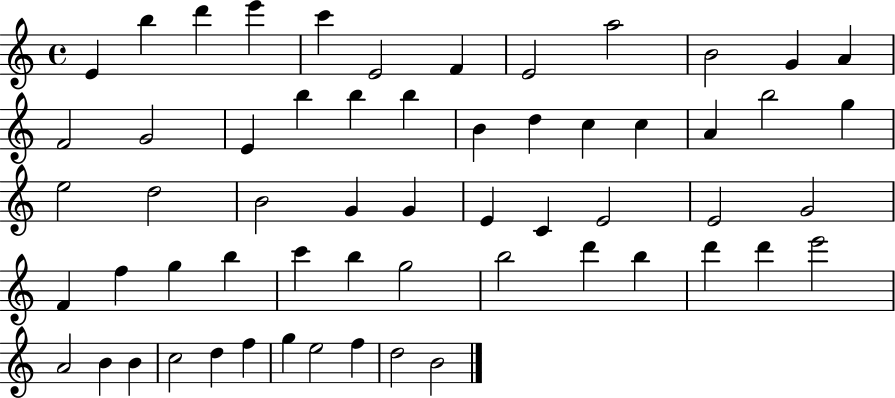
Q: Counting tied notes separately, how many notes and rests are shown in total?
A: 59